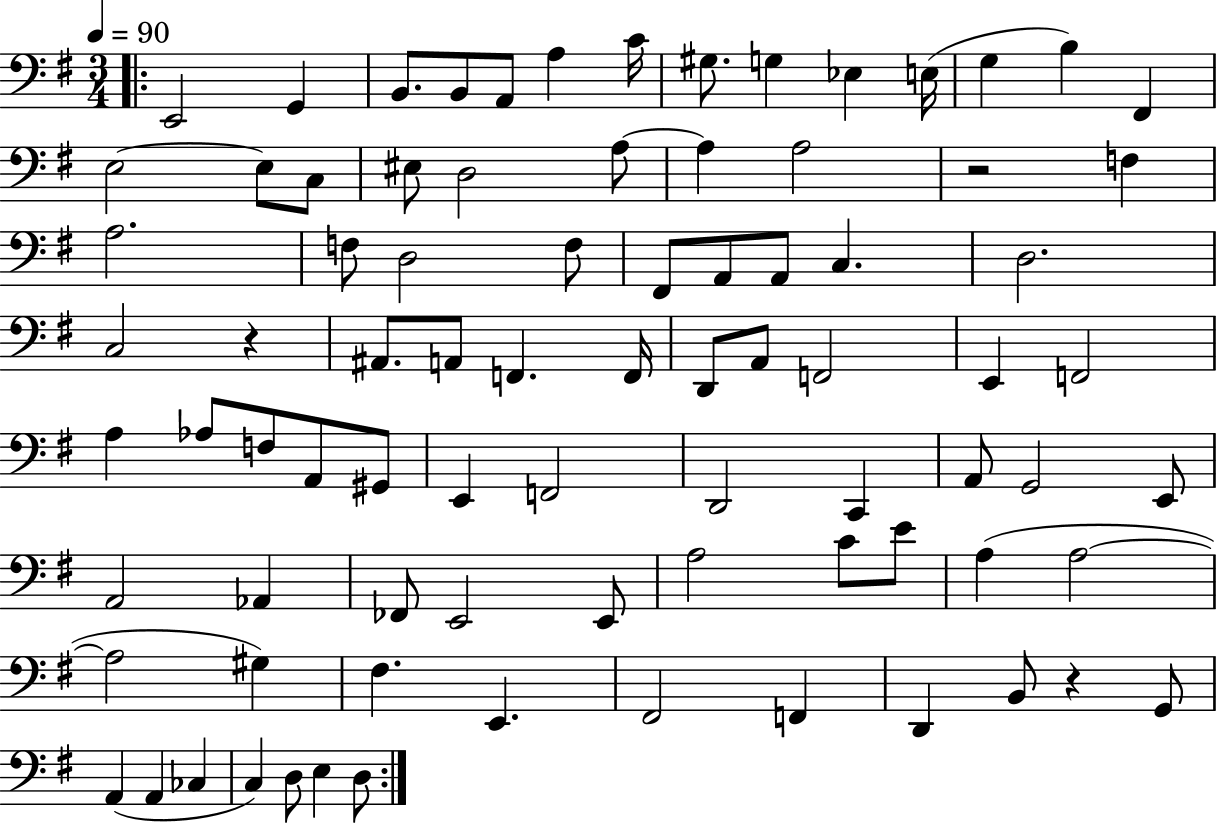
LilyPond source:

{
  \clef bass
  \numericTimeSignature
  \time 3/4
  \key g \major
  \tempo 4 = 90
  \repeat volta 2 { \bar ".|:" e,2 g,4 | b,8. b,8 a,8 a4 c'16 | gis8. g4 ees4 e16( | g4 b4) fis,4 | \break e2~ e8 c8 | eis8 d2 a8~ | a4 a2 | r2 f4 | \break a2. | f8 d2 f8 | fis,8 a,8 a,8 c4. | d2. | \break c2 r4 | ais,8. a,8 f,4. f,16 | d,8 a,8 f,2 | e,4 f,2 | \break a4 aes8 f8 a,8 gis,8 | e,4 f,2 | d,2 c,4 | a,8 g,2 e,8 | \break a,2 aes,4 | fes,8 e,2 e,8 | a2 c'8 e'8 | a4( a2~ | \break a2 gis4) | fis4. e,4. | fis,2 f,4 | d,4 b,8 r4 g,8 | \break a,4( a,4 ces4 | c4) d8 e4 d8 | }
}